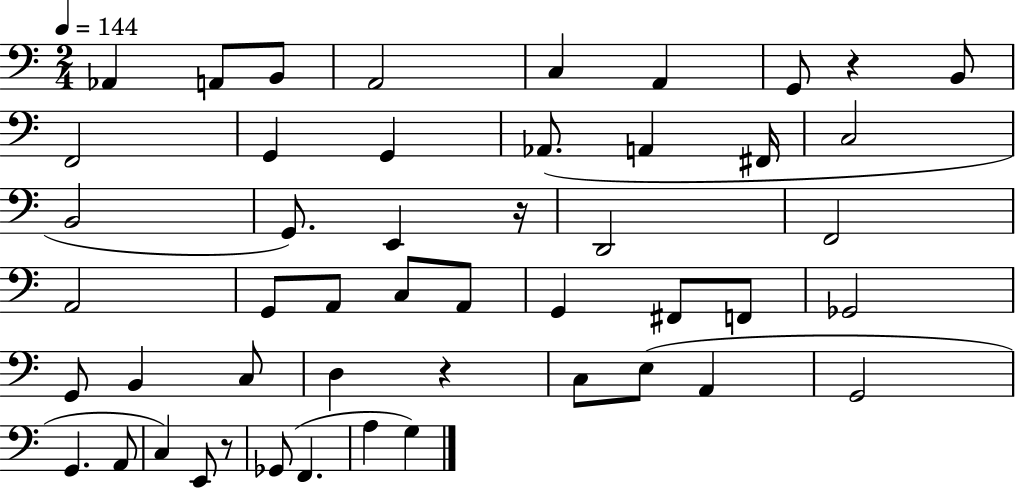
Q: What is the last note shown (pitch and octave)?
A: G3